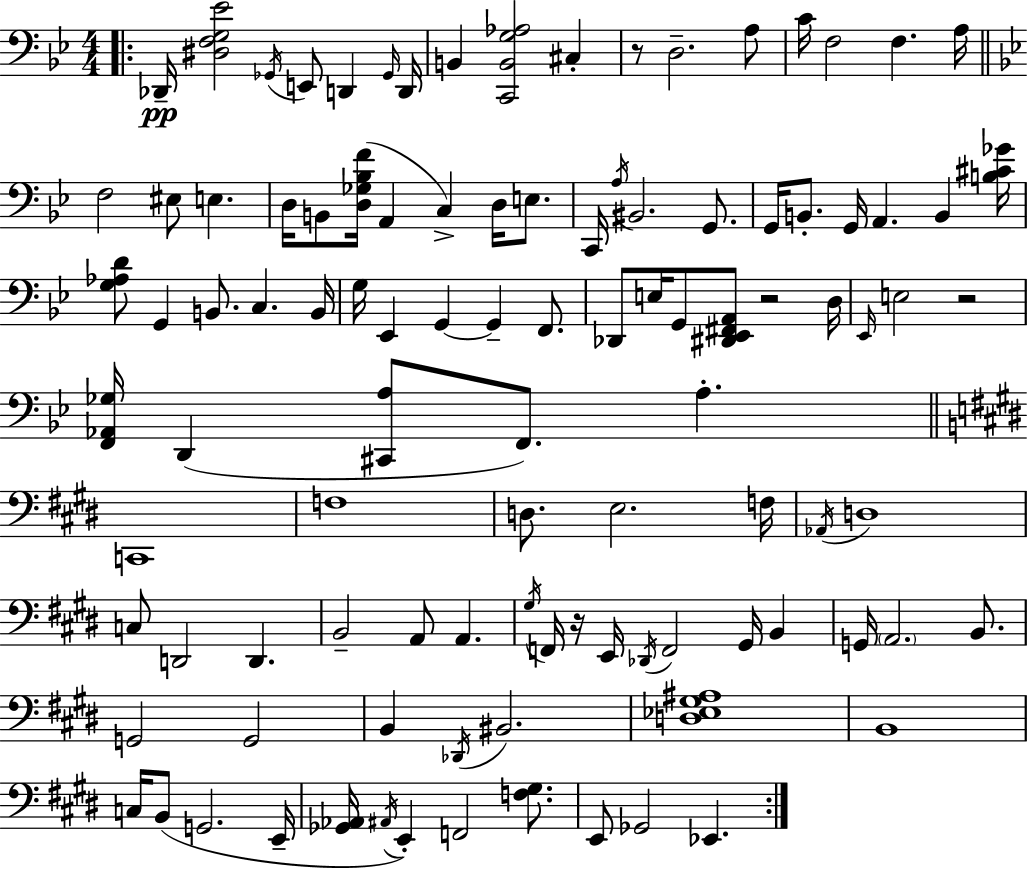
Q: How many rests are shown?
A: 4